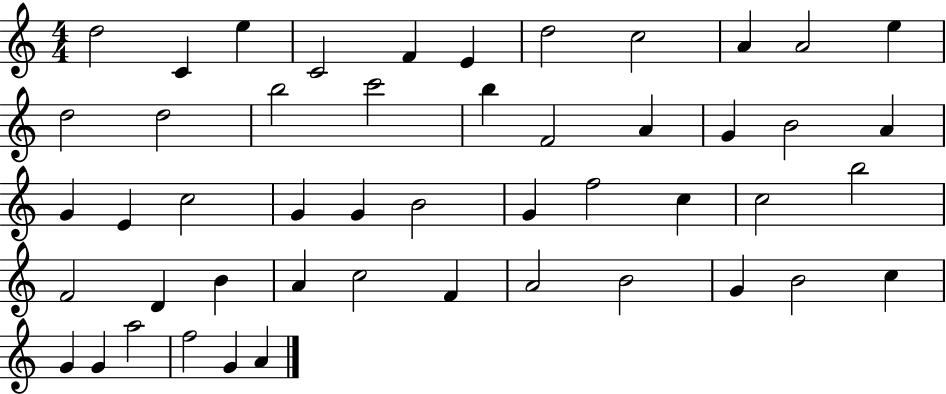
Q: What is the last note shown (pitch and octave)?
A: A4